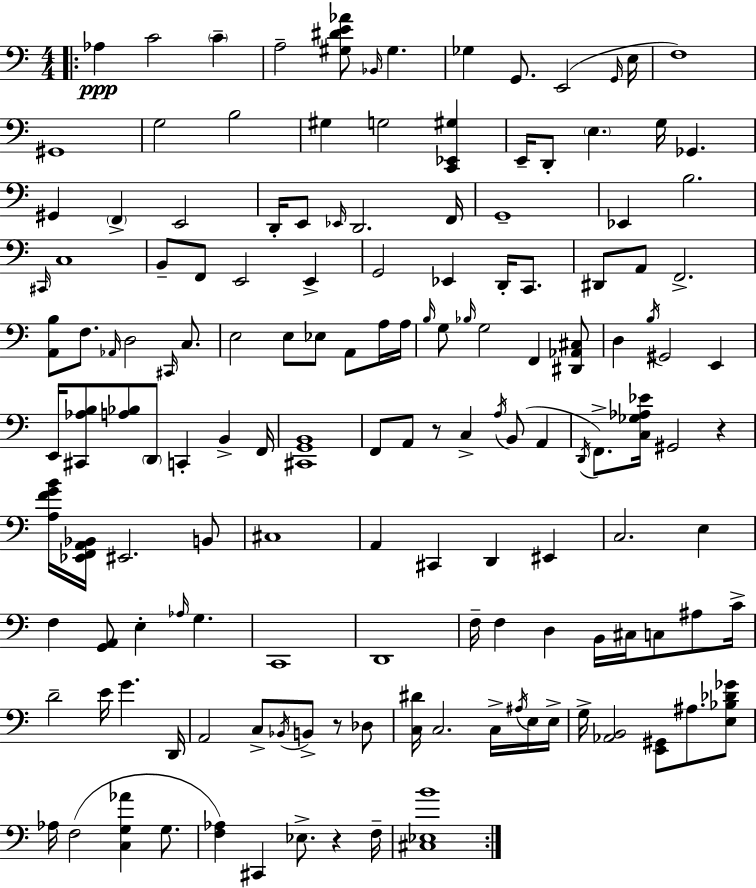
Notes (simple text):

Ab3/q C4/h C4/q A3/h [G#3,D#4,E4,Ab4]/e {Bb2/s} G#3/q. Gb3/q G2/e. E2/h {G2/s} E3/s F3/w G#2/w G3/h B3/h G#3/q G3/h [C2,Eb2,G#3]/q E2/s D2/e E3/q. G3/s Gb2/q. G#2/q F2/q E2/h D2/s E2/e {Eb2/s} D2/h. F2/s G2/w Eb2/q B3/h. {C#2/s} C3/w B2/e F2/e E2/h E2/q G2/h Eb2/q D2/s C2/e. D#2/e A2/e F2/h. [A2,B3]/e F3/e. {Ab2/s} D3/h {C#2/s} C3/e. E3/h E3/e Eb3/e A2/e A3/s A3/s {B3/s} G3/e {Bb3/s} G3/h F2/q [D#2,Ab2,C#3]/e D3/q {B3/s} G#2/h E2/q E2/s [C#2,Ab3,B3]/e [A3,Bb3]/e D2/e C2/q B2/q F2/s [C#2,G2,B2]/w F2/e A2/e R/e C3/q {A3/s} B2/e A2/q {D2/s} F2/e. [C3,Gb3,Ab3,Eb4]/s G#2/h R/q [A3,F4,G4,B4]/s [Eb2,F2,A2,Bb2]/s E#2/h. B2/e C#3/w A2/q C#2/q D2/q E#2/q C3/h. E3/q F3/q [G2,A2]/e E3/q {Ab3/s} G3/q. C2/w D2/w F3/s F3/q D3/q B2/s C#3/s C3/e A#3/e C4/s D4/h E4/s G4/q. D2/s A2/h C3/e {Bb2/s} B2/e R/e Db3/e [C3,D#4]/s C3/h. C3/s {A#3/s} E3/s E3/s G3/s [Ab2,B2]/h [E2,G#2]/e A#3/e. [E3,Bb3,Db4,Gb4]/e Ab3/s F3/h [C3,G3,Ab4]/q G3/e. [F3,Ab3]/q C#2/q Eb3/e. R/q F3/s [C#3,Eb3,B4]/w